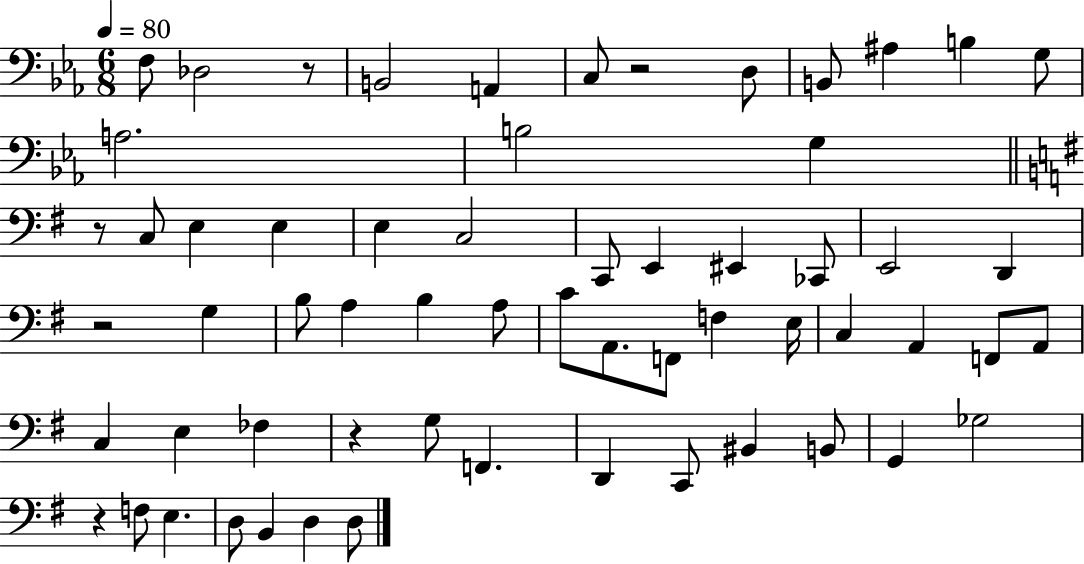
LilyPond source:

{
  \clef bass
  \numericTimeSignature
  \time 6/8
  \key ees \major
  \tempo 4 = 80
  f8 des2 r8 | b,2 a,4 | c8 r2 d8 | b,8 ais4 b4 g8 | \break a2. | b2 g4 | \bar "||" \break \key g \major r8 c8 e4 e4 | e4 c2 | c,8 e,4 eis,4 ces,8 | e,2 d,4 | \break r2 g4 | b8 a4 b4 a8 | c'8 a,8. f,8 f4 e16 | c4 a,4 f,8 a,8 | \break c4 e4 fes4 | r4 g8 f,4. | d,4 c,8 bis,4 b,8 | g,4 ges2 | \break r4 f8 e4. | d8 b,4 d4 d8 | \bar "|."
}